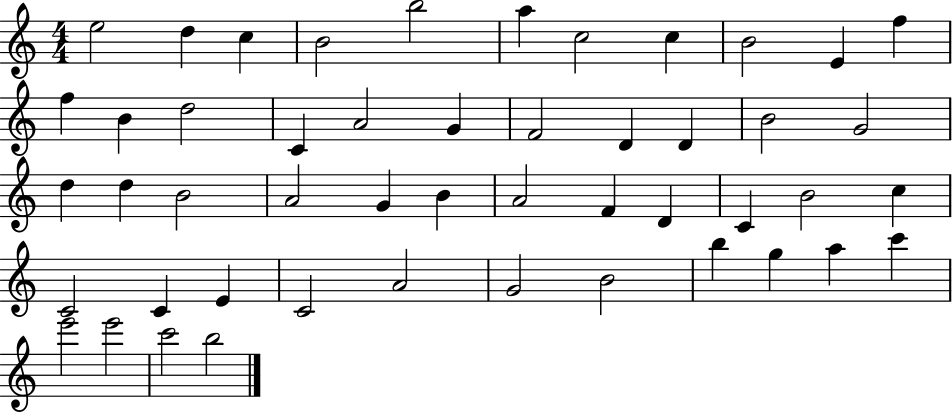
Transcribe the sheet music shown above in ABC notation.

X:1
T:
M:4/4
L:1/8
K:C
e4 d2 c2 | B4 b4 | a2 c4 c2 | B4 E2 f2 |
f2 B2 d4 | C2 A4 G2 | F4 D2 D2 | B4 G4 |
d2 d2 B4 | A4 G2 B2 | A4 F2 D2 | C2 B4 c2 |
C4 C2 E2 | C4 A4 | G4 B4 | b2 g2 a2 c'2 |
e'4 e'4 | c'4 b4 |]